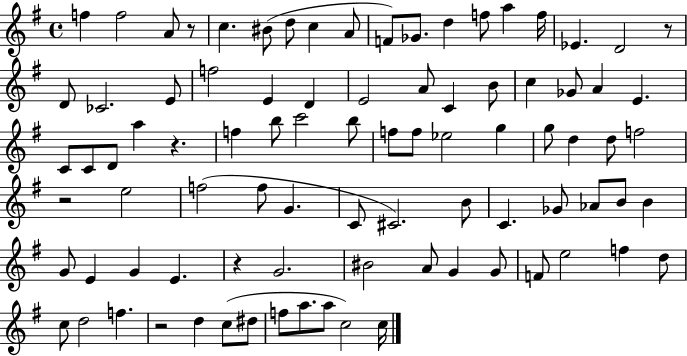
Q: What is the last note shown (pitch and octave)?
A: C5